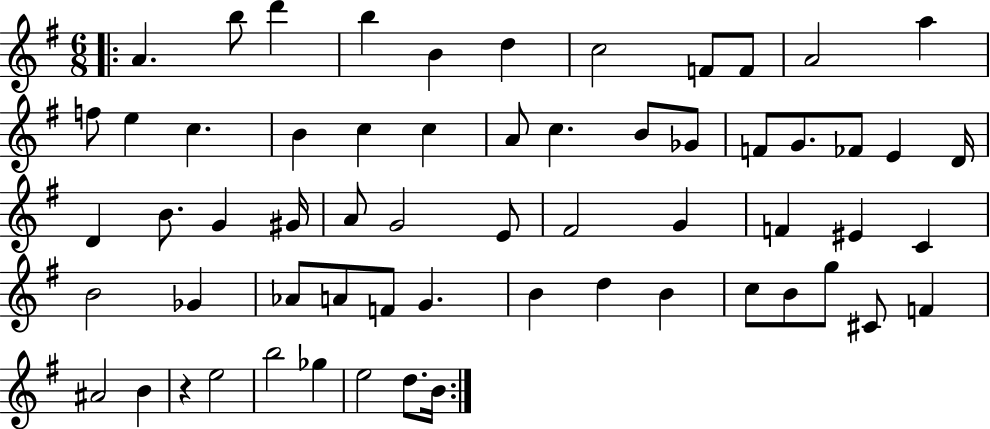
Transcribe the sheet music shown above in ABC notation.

X:1
T:
M:6/8
L:1/8
K:G
|: A3 b d'2 | b2 B2 d2 | c4 =F =F | A4 a2 |
=f e2 c3 | B2 c2 c2 | A c3 B _G | =F G3/2 _F E2 D/2 |
D2 B3/2 G2 ^G/2 | A G4 E | F4 G2 | =F2 ^E2 C2 |
B4 _G2 | _A =A =F G3 | B2 d2 B2 | c B g ^C =F2 |
^A4 B2 | z2 e4 | b4 _g2 | e4 d3/2 B/2 :|